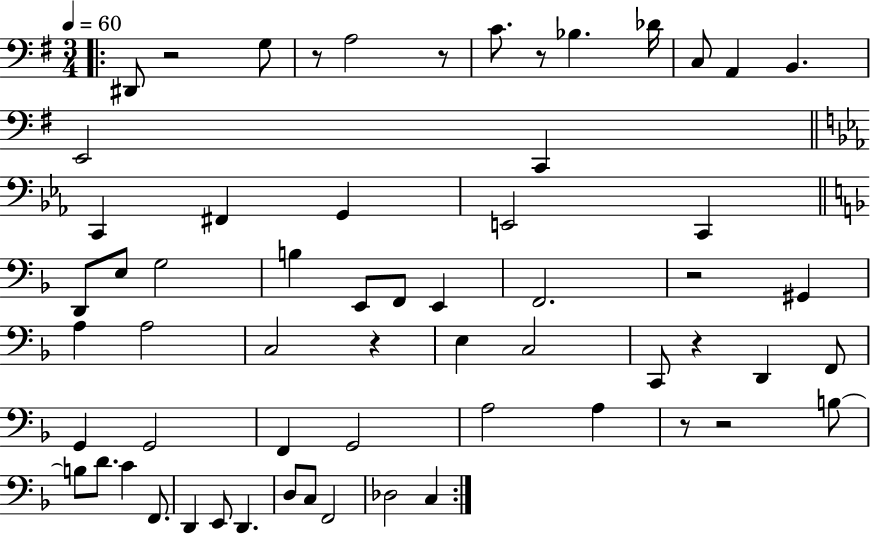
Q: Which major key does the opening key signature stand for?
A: G major